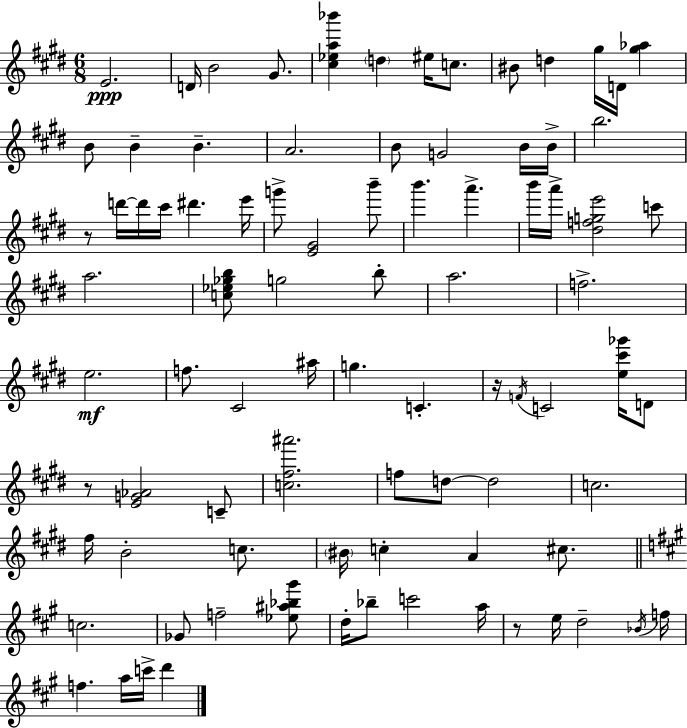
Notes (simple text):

E4/h. D4/s B4/h G#4/e. [C#5,Eb5,A5,Bb6]/q D5/q E#5/s C5/e. B#4/e D5/q G#5/s D4/s [G#5,Ab5]/q B4/e B4/q B4/q. A4/h. B4/e G4/h B4/s B4/s B5/h. R/e D6/s D6/s C#6/s D#6/q. E6/s G6/e [E4,G#4]/h B6/e B6/q. A6/q. B6/s A6/s [D#5,F5,G5,E6]/h C6/e A5/h. [C5,Eb5,Gb5,B5]/e G5/h B5/e A5/h. F5/h. E5/h. F5/e. C#4/h A#5/s G5/q. C4/q. R/s {F4/s} C4/h [E5,C#6,Gb6]/s D4/e R/e [E4,G4,Ab4]/h C4/e [C5,F#5,A#6]/h. F5/e D5/e D5/h C5/h. F#5/s B4/h C5/e. B#4/s C5/q A4/q C#5/e. C5/h. Gb4/e F5/h [Eb5,A#5,Bb5,G#6]/e D5/s Bb5/e C6/h A5/s R/e E5/s D5/h {Bb4/s} F5/s F5/q. A5/s C6/s D6/q